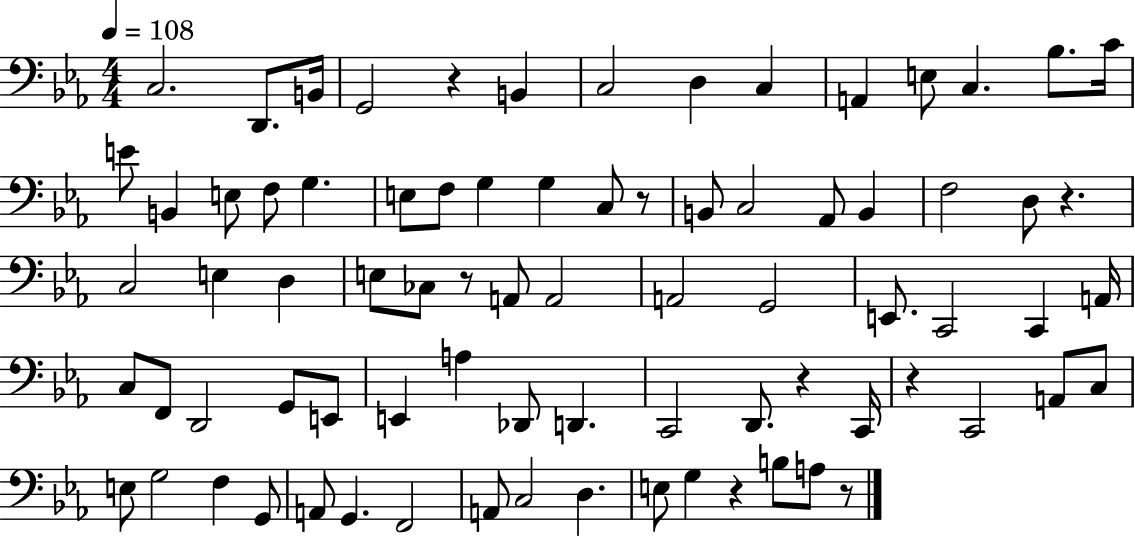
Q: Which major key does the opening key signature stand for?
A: Eb major